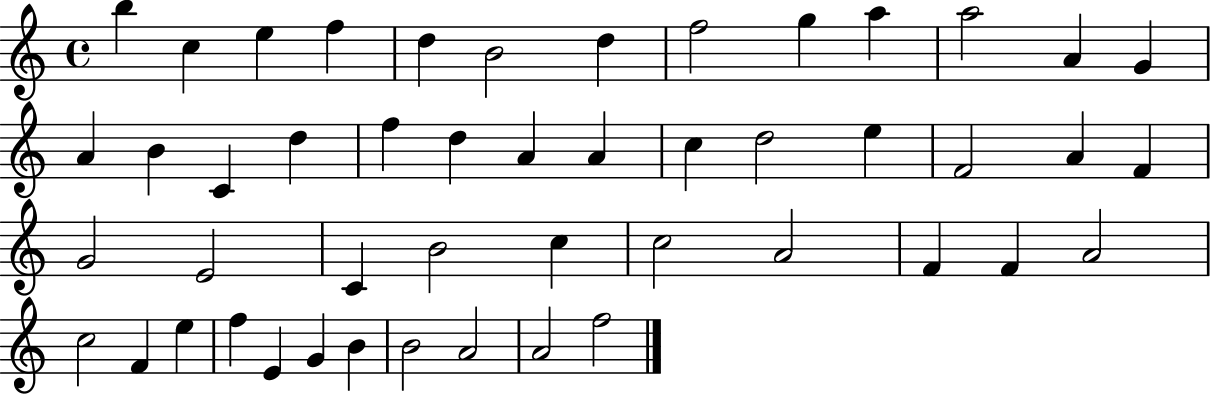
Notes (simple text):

B5/q C5/q E5/q F5/q D5/q B4/h D5/q F5/h G5/q A5/q A5/h A4/q G4/q A4/q B4/q C4/q D5/q F5/q D5/q A4/q A4/q C5/q D5/h E5/q F4/h A4/q F4/q G4/h E4/h C4/q B4/h C5/q C5/h A4/h F4/q F4/q A4/h C5/h F4/q E5/q F5/q E4/q G4/q B4/q B4/h A4/h A4/h F5/h